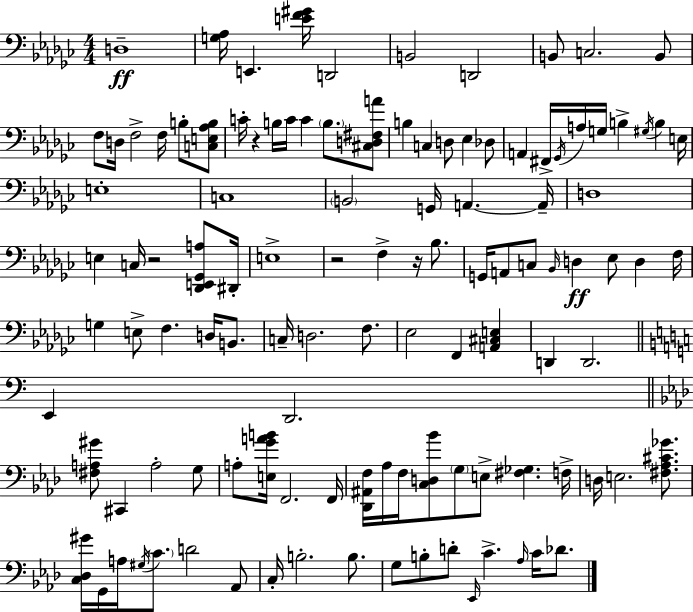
{
  \clef bass
  \numericTimeSignature
  \time 4/4
  \key ees \minor
  d1--\ff | <g aes>16 e,4. <e' f' gis'>16 d,2 | b,2 d,2 | b,8 c2. b,8 | \break f8 d16 f2-> f16 b8-. <c e aes b>8 | c'16-. r4 b16 c'16 c'4 \parenthesize b8. <cis d fis a'>8 | b4 c4 d8 ees4 des8 | a,4 fis,16-> \acciaccatura { ges,16 } a16 g16 b4-> \acciaccatura { gis16 } b4 e16 | \break e1-. | c1 | \parenthesize b,2 g,16 a,4.~ a,16-- | d1 | \break e4 c16 r2 <des, e, ges, a>8 dis,16-. | e1-> | r2 f4-> r16 bes8. | g,16 a,8 c8 \grace { bes,16 }\ff d4 ees8 d4 f16 | \break g4 e8-> f4. d16 b,8. | c16-- d2. f8. | ees2 f,4 <a, cis e>4 | d,4 d,2. | \break \bar "||" \break \key c \major e,4 d,2. | \bar "||" \break \key f \minor <fis a gis'>8 cis,4 a2-. g8 | a8-. <e g' a' b'>16 f,2. f,16 | <des, ais, f>16 aes16 f16 <c d bes'>8 \parenthesize g8 e8-> <fis ges>4. f16-> | d16 e2. <fis aes cis' ges'>8. | \break <c des gis'>16 g,16 a16 \acciaccatura { gis16 } \parenthesize c'8. d'2 aes,8 | c16-. b2.-. b8. | g8 b8-. d'8-. \grace { ees,16 } c'4.-> \grace { aes16 } c'16 des'8. | \bar "|."
}